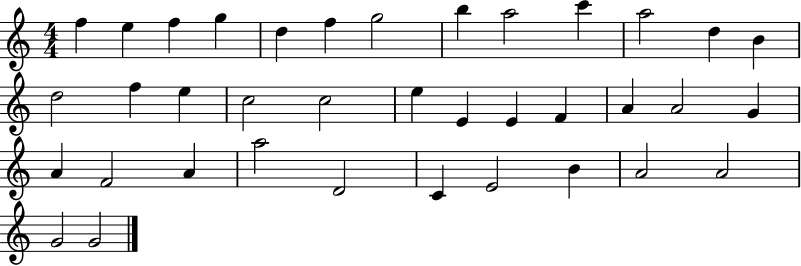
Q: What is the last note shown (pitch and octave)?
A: G4